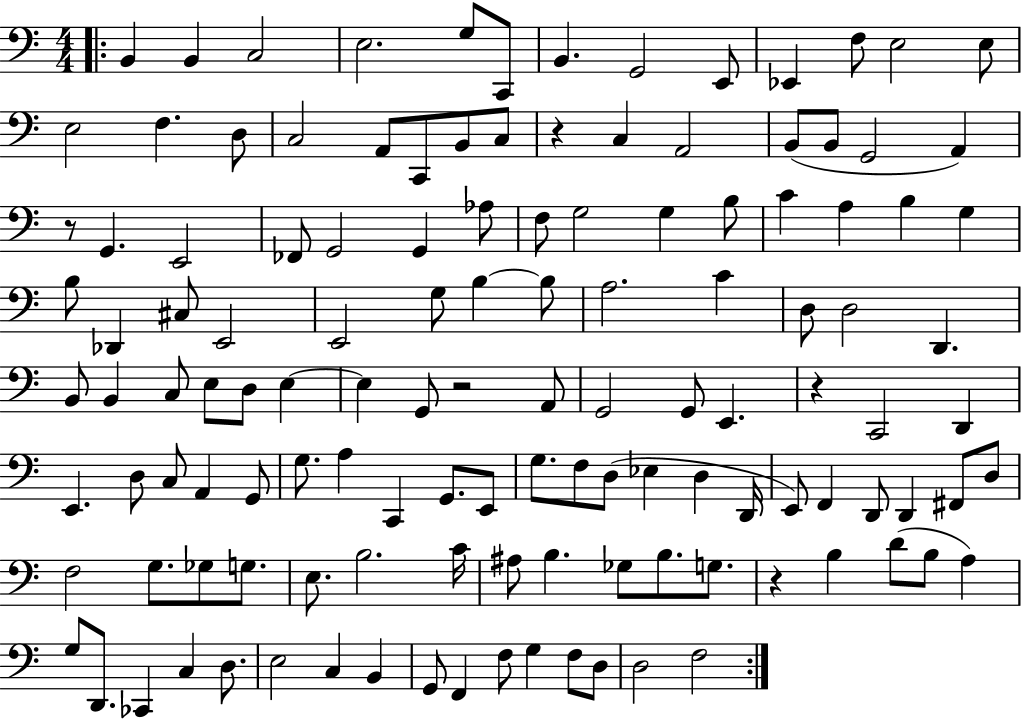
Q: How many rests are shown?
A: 5